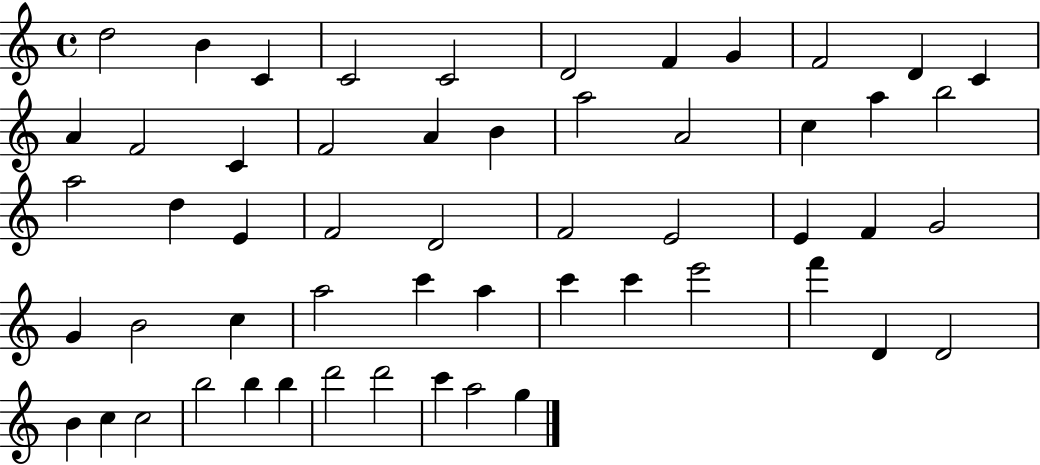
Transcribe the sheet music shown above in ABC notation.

X:1
T:
M:C
L:1/8
K:C
d4 B2 C2 | C4 C4 | D4 F2 G2 | F4 D2 C2 |
A2 F4 C2 | F4 A2 B2 | a4 A4 | c2 a2 b4 |
a4 d2 E2 | F4 D4 | F4 E4 | E2 F2 G4 |
G2 B4 c2 | a4 c'2 a2 | c'2 c'2 e'4 | f'2 D2 D4 |
B2 c2 c4 | b4 b2 b2 | d'4 d'4 | c'2 a4 g2 |]